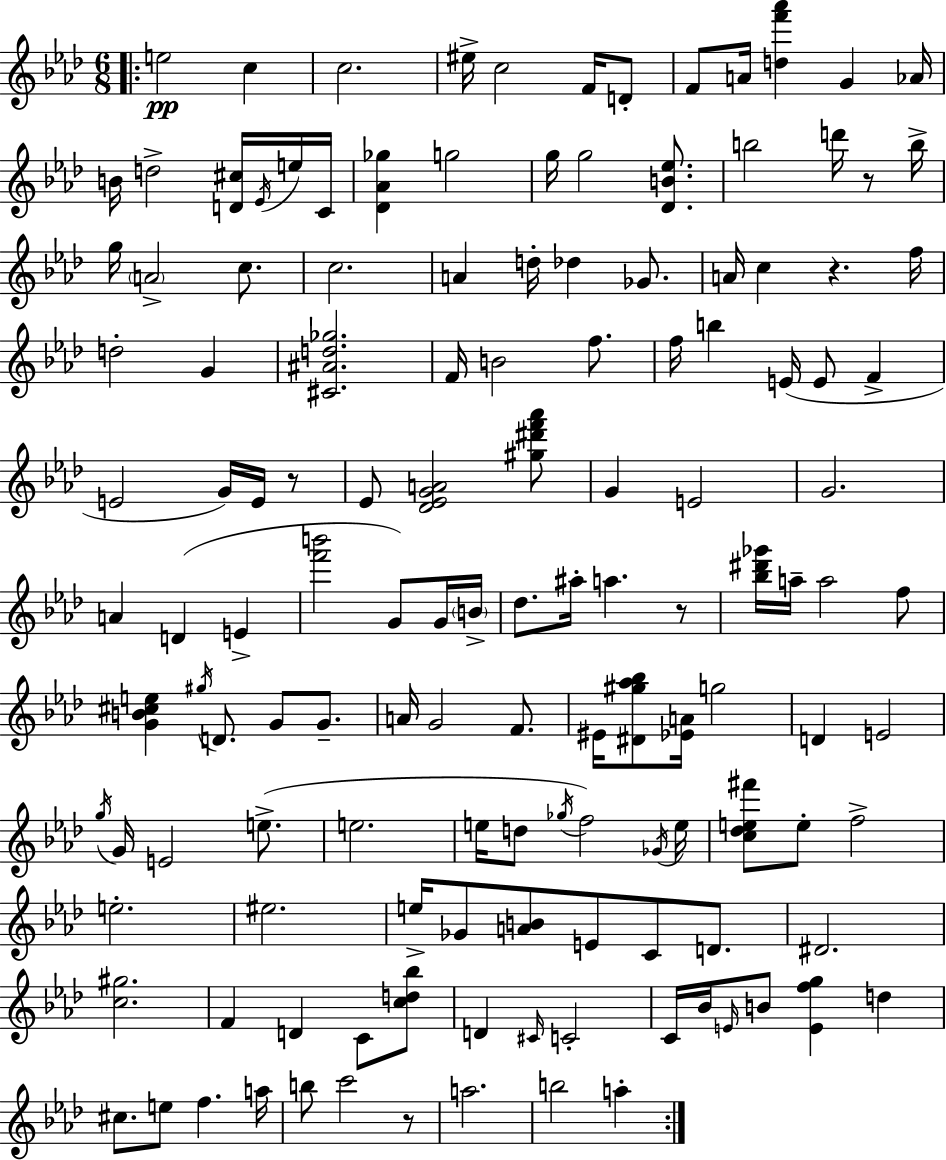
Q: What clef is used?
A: treble